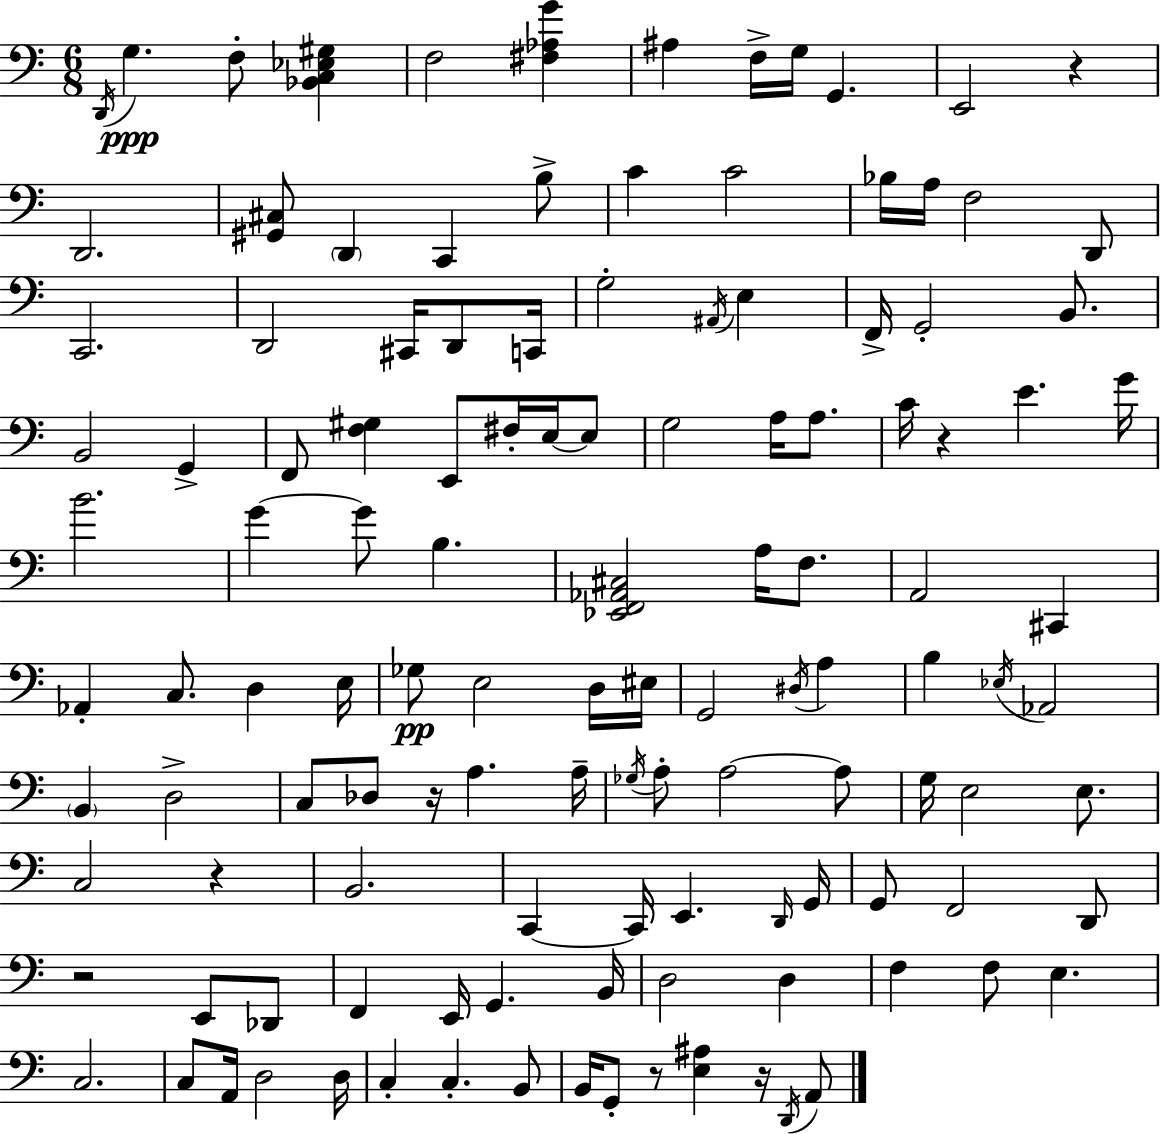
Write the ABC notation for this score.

X:1
T:
M:6/8
L:1/8
K:Am clef=bass
{/D,,/2} !ppp!G,3 .F, [_B,,C,_E,^G,]2 | F,4 [^F,_A,G]2 | ^A,2 !accent!F,/2 G,/2 G,,3 | E,,4 z2 |
D,,6 | [^G,,^C,] D,,2 =C,,2 !accent!B, | C2 C4 | _B,/2 A,/2 F,4 D,, |
C,,6 | D,,4 ^C,,/2 D,, =C,,/2 | .G,4 {/^A,,/2} E,2 | !accent!F,,/2 .G,,4 B,,3/2 |
B,,4 !accent!G,,2 | F,, [F,^G,]2 E,, .^F,/2 E,/2- E, | G,4 A,/2 A,3/2 | C/2 z2 E3 G/2 |
B6 | G2- G B,3 | [_E,,F,,_A,,^C,]4 =A,/2 F,3/2 | A,,4 ^C,,2 |
._A,,2 C,3/2 D,2 E,/2 | !pp!_G, E,4 D,/2 ^E,/2 | G,,4 {/^D,/2} A,2 | B,2 {/_E,/2} _A,,4 |
B,,2 !accent!D,4 | C, _D, z/2 A,3 !tenuto!A,/2 | {/_G,/2} .A, A,4- A, | G,/2 E,4 E,3/2 |
C,4 z2 | B,,6 | C,,2- C,,/2 E,,3 {D,,/2} G,,/2 | G,, F,,4 D,, |
z4 E,, _D,, | F,,2 E,,/2 G,,3 B,,/2 | D,4 D,2 | F,2 F, E,3 |
C,6 | C, A,,/2 D,4 D,/2 | .C,2 .C,3 B,, | B,,/2 .G,, z [E,^A,]2 z/2 {/D,,/2} =A,, |]